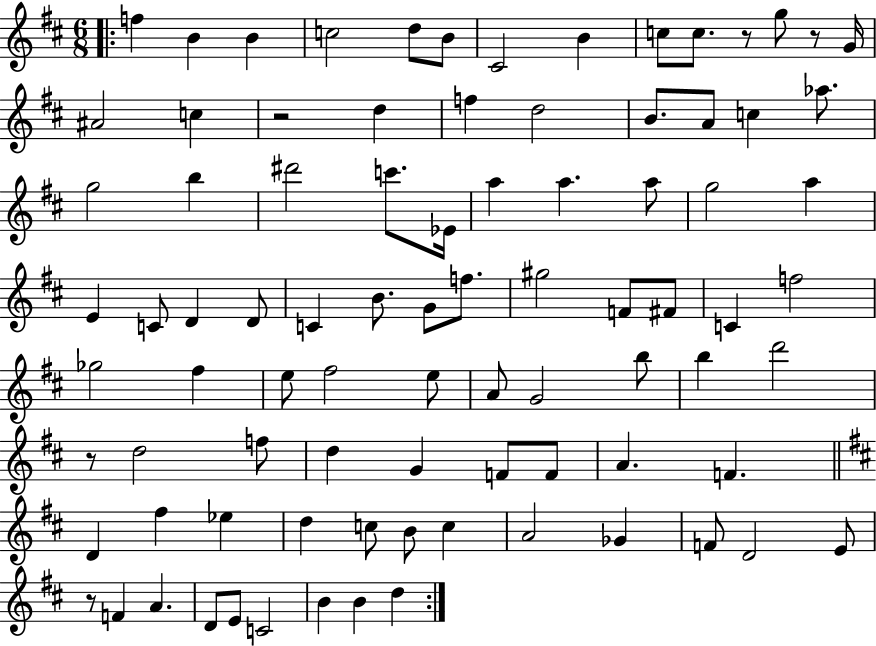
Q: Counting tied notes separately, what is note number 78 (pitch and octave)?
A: E4